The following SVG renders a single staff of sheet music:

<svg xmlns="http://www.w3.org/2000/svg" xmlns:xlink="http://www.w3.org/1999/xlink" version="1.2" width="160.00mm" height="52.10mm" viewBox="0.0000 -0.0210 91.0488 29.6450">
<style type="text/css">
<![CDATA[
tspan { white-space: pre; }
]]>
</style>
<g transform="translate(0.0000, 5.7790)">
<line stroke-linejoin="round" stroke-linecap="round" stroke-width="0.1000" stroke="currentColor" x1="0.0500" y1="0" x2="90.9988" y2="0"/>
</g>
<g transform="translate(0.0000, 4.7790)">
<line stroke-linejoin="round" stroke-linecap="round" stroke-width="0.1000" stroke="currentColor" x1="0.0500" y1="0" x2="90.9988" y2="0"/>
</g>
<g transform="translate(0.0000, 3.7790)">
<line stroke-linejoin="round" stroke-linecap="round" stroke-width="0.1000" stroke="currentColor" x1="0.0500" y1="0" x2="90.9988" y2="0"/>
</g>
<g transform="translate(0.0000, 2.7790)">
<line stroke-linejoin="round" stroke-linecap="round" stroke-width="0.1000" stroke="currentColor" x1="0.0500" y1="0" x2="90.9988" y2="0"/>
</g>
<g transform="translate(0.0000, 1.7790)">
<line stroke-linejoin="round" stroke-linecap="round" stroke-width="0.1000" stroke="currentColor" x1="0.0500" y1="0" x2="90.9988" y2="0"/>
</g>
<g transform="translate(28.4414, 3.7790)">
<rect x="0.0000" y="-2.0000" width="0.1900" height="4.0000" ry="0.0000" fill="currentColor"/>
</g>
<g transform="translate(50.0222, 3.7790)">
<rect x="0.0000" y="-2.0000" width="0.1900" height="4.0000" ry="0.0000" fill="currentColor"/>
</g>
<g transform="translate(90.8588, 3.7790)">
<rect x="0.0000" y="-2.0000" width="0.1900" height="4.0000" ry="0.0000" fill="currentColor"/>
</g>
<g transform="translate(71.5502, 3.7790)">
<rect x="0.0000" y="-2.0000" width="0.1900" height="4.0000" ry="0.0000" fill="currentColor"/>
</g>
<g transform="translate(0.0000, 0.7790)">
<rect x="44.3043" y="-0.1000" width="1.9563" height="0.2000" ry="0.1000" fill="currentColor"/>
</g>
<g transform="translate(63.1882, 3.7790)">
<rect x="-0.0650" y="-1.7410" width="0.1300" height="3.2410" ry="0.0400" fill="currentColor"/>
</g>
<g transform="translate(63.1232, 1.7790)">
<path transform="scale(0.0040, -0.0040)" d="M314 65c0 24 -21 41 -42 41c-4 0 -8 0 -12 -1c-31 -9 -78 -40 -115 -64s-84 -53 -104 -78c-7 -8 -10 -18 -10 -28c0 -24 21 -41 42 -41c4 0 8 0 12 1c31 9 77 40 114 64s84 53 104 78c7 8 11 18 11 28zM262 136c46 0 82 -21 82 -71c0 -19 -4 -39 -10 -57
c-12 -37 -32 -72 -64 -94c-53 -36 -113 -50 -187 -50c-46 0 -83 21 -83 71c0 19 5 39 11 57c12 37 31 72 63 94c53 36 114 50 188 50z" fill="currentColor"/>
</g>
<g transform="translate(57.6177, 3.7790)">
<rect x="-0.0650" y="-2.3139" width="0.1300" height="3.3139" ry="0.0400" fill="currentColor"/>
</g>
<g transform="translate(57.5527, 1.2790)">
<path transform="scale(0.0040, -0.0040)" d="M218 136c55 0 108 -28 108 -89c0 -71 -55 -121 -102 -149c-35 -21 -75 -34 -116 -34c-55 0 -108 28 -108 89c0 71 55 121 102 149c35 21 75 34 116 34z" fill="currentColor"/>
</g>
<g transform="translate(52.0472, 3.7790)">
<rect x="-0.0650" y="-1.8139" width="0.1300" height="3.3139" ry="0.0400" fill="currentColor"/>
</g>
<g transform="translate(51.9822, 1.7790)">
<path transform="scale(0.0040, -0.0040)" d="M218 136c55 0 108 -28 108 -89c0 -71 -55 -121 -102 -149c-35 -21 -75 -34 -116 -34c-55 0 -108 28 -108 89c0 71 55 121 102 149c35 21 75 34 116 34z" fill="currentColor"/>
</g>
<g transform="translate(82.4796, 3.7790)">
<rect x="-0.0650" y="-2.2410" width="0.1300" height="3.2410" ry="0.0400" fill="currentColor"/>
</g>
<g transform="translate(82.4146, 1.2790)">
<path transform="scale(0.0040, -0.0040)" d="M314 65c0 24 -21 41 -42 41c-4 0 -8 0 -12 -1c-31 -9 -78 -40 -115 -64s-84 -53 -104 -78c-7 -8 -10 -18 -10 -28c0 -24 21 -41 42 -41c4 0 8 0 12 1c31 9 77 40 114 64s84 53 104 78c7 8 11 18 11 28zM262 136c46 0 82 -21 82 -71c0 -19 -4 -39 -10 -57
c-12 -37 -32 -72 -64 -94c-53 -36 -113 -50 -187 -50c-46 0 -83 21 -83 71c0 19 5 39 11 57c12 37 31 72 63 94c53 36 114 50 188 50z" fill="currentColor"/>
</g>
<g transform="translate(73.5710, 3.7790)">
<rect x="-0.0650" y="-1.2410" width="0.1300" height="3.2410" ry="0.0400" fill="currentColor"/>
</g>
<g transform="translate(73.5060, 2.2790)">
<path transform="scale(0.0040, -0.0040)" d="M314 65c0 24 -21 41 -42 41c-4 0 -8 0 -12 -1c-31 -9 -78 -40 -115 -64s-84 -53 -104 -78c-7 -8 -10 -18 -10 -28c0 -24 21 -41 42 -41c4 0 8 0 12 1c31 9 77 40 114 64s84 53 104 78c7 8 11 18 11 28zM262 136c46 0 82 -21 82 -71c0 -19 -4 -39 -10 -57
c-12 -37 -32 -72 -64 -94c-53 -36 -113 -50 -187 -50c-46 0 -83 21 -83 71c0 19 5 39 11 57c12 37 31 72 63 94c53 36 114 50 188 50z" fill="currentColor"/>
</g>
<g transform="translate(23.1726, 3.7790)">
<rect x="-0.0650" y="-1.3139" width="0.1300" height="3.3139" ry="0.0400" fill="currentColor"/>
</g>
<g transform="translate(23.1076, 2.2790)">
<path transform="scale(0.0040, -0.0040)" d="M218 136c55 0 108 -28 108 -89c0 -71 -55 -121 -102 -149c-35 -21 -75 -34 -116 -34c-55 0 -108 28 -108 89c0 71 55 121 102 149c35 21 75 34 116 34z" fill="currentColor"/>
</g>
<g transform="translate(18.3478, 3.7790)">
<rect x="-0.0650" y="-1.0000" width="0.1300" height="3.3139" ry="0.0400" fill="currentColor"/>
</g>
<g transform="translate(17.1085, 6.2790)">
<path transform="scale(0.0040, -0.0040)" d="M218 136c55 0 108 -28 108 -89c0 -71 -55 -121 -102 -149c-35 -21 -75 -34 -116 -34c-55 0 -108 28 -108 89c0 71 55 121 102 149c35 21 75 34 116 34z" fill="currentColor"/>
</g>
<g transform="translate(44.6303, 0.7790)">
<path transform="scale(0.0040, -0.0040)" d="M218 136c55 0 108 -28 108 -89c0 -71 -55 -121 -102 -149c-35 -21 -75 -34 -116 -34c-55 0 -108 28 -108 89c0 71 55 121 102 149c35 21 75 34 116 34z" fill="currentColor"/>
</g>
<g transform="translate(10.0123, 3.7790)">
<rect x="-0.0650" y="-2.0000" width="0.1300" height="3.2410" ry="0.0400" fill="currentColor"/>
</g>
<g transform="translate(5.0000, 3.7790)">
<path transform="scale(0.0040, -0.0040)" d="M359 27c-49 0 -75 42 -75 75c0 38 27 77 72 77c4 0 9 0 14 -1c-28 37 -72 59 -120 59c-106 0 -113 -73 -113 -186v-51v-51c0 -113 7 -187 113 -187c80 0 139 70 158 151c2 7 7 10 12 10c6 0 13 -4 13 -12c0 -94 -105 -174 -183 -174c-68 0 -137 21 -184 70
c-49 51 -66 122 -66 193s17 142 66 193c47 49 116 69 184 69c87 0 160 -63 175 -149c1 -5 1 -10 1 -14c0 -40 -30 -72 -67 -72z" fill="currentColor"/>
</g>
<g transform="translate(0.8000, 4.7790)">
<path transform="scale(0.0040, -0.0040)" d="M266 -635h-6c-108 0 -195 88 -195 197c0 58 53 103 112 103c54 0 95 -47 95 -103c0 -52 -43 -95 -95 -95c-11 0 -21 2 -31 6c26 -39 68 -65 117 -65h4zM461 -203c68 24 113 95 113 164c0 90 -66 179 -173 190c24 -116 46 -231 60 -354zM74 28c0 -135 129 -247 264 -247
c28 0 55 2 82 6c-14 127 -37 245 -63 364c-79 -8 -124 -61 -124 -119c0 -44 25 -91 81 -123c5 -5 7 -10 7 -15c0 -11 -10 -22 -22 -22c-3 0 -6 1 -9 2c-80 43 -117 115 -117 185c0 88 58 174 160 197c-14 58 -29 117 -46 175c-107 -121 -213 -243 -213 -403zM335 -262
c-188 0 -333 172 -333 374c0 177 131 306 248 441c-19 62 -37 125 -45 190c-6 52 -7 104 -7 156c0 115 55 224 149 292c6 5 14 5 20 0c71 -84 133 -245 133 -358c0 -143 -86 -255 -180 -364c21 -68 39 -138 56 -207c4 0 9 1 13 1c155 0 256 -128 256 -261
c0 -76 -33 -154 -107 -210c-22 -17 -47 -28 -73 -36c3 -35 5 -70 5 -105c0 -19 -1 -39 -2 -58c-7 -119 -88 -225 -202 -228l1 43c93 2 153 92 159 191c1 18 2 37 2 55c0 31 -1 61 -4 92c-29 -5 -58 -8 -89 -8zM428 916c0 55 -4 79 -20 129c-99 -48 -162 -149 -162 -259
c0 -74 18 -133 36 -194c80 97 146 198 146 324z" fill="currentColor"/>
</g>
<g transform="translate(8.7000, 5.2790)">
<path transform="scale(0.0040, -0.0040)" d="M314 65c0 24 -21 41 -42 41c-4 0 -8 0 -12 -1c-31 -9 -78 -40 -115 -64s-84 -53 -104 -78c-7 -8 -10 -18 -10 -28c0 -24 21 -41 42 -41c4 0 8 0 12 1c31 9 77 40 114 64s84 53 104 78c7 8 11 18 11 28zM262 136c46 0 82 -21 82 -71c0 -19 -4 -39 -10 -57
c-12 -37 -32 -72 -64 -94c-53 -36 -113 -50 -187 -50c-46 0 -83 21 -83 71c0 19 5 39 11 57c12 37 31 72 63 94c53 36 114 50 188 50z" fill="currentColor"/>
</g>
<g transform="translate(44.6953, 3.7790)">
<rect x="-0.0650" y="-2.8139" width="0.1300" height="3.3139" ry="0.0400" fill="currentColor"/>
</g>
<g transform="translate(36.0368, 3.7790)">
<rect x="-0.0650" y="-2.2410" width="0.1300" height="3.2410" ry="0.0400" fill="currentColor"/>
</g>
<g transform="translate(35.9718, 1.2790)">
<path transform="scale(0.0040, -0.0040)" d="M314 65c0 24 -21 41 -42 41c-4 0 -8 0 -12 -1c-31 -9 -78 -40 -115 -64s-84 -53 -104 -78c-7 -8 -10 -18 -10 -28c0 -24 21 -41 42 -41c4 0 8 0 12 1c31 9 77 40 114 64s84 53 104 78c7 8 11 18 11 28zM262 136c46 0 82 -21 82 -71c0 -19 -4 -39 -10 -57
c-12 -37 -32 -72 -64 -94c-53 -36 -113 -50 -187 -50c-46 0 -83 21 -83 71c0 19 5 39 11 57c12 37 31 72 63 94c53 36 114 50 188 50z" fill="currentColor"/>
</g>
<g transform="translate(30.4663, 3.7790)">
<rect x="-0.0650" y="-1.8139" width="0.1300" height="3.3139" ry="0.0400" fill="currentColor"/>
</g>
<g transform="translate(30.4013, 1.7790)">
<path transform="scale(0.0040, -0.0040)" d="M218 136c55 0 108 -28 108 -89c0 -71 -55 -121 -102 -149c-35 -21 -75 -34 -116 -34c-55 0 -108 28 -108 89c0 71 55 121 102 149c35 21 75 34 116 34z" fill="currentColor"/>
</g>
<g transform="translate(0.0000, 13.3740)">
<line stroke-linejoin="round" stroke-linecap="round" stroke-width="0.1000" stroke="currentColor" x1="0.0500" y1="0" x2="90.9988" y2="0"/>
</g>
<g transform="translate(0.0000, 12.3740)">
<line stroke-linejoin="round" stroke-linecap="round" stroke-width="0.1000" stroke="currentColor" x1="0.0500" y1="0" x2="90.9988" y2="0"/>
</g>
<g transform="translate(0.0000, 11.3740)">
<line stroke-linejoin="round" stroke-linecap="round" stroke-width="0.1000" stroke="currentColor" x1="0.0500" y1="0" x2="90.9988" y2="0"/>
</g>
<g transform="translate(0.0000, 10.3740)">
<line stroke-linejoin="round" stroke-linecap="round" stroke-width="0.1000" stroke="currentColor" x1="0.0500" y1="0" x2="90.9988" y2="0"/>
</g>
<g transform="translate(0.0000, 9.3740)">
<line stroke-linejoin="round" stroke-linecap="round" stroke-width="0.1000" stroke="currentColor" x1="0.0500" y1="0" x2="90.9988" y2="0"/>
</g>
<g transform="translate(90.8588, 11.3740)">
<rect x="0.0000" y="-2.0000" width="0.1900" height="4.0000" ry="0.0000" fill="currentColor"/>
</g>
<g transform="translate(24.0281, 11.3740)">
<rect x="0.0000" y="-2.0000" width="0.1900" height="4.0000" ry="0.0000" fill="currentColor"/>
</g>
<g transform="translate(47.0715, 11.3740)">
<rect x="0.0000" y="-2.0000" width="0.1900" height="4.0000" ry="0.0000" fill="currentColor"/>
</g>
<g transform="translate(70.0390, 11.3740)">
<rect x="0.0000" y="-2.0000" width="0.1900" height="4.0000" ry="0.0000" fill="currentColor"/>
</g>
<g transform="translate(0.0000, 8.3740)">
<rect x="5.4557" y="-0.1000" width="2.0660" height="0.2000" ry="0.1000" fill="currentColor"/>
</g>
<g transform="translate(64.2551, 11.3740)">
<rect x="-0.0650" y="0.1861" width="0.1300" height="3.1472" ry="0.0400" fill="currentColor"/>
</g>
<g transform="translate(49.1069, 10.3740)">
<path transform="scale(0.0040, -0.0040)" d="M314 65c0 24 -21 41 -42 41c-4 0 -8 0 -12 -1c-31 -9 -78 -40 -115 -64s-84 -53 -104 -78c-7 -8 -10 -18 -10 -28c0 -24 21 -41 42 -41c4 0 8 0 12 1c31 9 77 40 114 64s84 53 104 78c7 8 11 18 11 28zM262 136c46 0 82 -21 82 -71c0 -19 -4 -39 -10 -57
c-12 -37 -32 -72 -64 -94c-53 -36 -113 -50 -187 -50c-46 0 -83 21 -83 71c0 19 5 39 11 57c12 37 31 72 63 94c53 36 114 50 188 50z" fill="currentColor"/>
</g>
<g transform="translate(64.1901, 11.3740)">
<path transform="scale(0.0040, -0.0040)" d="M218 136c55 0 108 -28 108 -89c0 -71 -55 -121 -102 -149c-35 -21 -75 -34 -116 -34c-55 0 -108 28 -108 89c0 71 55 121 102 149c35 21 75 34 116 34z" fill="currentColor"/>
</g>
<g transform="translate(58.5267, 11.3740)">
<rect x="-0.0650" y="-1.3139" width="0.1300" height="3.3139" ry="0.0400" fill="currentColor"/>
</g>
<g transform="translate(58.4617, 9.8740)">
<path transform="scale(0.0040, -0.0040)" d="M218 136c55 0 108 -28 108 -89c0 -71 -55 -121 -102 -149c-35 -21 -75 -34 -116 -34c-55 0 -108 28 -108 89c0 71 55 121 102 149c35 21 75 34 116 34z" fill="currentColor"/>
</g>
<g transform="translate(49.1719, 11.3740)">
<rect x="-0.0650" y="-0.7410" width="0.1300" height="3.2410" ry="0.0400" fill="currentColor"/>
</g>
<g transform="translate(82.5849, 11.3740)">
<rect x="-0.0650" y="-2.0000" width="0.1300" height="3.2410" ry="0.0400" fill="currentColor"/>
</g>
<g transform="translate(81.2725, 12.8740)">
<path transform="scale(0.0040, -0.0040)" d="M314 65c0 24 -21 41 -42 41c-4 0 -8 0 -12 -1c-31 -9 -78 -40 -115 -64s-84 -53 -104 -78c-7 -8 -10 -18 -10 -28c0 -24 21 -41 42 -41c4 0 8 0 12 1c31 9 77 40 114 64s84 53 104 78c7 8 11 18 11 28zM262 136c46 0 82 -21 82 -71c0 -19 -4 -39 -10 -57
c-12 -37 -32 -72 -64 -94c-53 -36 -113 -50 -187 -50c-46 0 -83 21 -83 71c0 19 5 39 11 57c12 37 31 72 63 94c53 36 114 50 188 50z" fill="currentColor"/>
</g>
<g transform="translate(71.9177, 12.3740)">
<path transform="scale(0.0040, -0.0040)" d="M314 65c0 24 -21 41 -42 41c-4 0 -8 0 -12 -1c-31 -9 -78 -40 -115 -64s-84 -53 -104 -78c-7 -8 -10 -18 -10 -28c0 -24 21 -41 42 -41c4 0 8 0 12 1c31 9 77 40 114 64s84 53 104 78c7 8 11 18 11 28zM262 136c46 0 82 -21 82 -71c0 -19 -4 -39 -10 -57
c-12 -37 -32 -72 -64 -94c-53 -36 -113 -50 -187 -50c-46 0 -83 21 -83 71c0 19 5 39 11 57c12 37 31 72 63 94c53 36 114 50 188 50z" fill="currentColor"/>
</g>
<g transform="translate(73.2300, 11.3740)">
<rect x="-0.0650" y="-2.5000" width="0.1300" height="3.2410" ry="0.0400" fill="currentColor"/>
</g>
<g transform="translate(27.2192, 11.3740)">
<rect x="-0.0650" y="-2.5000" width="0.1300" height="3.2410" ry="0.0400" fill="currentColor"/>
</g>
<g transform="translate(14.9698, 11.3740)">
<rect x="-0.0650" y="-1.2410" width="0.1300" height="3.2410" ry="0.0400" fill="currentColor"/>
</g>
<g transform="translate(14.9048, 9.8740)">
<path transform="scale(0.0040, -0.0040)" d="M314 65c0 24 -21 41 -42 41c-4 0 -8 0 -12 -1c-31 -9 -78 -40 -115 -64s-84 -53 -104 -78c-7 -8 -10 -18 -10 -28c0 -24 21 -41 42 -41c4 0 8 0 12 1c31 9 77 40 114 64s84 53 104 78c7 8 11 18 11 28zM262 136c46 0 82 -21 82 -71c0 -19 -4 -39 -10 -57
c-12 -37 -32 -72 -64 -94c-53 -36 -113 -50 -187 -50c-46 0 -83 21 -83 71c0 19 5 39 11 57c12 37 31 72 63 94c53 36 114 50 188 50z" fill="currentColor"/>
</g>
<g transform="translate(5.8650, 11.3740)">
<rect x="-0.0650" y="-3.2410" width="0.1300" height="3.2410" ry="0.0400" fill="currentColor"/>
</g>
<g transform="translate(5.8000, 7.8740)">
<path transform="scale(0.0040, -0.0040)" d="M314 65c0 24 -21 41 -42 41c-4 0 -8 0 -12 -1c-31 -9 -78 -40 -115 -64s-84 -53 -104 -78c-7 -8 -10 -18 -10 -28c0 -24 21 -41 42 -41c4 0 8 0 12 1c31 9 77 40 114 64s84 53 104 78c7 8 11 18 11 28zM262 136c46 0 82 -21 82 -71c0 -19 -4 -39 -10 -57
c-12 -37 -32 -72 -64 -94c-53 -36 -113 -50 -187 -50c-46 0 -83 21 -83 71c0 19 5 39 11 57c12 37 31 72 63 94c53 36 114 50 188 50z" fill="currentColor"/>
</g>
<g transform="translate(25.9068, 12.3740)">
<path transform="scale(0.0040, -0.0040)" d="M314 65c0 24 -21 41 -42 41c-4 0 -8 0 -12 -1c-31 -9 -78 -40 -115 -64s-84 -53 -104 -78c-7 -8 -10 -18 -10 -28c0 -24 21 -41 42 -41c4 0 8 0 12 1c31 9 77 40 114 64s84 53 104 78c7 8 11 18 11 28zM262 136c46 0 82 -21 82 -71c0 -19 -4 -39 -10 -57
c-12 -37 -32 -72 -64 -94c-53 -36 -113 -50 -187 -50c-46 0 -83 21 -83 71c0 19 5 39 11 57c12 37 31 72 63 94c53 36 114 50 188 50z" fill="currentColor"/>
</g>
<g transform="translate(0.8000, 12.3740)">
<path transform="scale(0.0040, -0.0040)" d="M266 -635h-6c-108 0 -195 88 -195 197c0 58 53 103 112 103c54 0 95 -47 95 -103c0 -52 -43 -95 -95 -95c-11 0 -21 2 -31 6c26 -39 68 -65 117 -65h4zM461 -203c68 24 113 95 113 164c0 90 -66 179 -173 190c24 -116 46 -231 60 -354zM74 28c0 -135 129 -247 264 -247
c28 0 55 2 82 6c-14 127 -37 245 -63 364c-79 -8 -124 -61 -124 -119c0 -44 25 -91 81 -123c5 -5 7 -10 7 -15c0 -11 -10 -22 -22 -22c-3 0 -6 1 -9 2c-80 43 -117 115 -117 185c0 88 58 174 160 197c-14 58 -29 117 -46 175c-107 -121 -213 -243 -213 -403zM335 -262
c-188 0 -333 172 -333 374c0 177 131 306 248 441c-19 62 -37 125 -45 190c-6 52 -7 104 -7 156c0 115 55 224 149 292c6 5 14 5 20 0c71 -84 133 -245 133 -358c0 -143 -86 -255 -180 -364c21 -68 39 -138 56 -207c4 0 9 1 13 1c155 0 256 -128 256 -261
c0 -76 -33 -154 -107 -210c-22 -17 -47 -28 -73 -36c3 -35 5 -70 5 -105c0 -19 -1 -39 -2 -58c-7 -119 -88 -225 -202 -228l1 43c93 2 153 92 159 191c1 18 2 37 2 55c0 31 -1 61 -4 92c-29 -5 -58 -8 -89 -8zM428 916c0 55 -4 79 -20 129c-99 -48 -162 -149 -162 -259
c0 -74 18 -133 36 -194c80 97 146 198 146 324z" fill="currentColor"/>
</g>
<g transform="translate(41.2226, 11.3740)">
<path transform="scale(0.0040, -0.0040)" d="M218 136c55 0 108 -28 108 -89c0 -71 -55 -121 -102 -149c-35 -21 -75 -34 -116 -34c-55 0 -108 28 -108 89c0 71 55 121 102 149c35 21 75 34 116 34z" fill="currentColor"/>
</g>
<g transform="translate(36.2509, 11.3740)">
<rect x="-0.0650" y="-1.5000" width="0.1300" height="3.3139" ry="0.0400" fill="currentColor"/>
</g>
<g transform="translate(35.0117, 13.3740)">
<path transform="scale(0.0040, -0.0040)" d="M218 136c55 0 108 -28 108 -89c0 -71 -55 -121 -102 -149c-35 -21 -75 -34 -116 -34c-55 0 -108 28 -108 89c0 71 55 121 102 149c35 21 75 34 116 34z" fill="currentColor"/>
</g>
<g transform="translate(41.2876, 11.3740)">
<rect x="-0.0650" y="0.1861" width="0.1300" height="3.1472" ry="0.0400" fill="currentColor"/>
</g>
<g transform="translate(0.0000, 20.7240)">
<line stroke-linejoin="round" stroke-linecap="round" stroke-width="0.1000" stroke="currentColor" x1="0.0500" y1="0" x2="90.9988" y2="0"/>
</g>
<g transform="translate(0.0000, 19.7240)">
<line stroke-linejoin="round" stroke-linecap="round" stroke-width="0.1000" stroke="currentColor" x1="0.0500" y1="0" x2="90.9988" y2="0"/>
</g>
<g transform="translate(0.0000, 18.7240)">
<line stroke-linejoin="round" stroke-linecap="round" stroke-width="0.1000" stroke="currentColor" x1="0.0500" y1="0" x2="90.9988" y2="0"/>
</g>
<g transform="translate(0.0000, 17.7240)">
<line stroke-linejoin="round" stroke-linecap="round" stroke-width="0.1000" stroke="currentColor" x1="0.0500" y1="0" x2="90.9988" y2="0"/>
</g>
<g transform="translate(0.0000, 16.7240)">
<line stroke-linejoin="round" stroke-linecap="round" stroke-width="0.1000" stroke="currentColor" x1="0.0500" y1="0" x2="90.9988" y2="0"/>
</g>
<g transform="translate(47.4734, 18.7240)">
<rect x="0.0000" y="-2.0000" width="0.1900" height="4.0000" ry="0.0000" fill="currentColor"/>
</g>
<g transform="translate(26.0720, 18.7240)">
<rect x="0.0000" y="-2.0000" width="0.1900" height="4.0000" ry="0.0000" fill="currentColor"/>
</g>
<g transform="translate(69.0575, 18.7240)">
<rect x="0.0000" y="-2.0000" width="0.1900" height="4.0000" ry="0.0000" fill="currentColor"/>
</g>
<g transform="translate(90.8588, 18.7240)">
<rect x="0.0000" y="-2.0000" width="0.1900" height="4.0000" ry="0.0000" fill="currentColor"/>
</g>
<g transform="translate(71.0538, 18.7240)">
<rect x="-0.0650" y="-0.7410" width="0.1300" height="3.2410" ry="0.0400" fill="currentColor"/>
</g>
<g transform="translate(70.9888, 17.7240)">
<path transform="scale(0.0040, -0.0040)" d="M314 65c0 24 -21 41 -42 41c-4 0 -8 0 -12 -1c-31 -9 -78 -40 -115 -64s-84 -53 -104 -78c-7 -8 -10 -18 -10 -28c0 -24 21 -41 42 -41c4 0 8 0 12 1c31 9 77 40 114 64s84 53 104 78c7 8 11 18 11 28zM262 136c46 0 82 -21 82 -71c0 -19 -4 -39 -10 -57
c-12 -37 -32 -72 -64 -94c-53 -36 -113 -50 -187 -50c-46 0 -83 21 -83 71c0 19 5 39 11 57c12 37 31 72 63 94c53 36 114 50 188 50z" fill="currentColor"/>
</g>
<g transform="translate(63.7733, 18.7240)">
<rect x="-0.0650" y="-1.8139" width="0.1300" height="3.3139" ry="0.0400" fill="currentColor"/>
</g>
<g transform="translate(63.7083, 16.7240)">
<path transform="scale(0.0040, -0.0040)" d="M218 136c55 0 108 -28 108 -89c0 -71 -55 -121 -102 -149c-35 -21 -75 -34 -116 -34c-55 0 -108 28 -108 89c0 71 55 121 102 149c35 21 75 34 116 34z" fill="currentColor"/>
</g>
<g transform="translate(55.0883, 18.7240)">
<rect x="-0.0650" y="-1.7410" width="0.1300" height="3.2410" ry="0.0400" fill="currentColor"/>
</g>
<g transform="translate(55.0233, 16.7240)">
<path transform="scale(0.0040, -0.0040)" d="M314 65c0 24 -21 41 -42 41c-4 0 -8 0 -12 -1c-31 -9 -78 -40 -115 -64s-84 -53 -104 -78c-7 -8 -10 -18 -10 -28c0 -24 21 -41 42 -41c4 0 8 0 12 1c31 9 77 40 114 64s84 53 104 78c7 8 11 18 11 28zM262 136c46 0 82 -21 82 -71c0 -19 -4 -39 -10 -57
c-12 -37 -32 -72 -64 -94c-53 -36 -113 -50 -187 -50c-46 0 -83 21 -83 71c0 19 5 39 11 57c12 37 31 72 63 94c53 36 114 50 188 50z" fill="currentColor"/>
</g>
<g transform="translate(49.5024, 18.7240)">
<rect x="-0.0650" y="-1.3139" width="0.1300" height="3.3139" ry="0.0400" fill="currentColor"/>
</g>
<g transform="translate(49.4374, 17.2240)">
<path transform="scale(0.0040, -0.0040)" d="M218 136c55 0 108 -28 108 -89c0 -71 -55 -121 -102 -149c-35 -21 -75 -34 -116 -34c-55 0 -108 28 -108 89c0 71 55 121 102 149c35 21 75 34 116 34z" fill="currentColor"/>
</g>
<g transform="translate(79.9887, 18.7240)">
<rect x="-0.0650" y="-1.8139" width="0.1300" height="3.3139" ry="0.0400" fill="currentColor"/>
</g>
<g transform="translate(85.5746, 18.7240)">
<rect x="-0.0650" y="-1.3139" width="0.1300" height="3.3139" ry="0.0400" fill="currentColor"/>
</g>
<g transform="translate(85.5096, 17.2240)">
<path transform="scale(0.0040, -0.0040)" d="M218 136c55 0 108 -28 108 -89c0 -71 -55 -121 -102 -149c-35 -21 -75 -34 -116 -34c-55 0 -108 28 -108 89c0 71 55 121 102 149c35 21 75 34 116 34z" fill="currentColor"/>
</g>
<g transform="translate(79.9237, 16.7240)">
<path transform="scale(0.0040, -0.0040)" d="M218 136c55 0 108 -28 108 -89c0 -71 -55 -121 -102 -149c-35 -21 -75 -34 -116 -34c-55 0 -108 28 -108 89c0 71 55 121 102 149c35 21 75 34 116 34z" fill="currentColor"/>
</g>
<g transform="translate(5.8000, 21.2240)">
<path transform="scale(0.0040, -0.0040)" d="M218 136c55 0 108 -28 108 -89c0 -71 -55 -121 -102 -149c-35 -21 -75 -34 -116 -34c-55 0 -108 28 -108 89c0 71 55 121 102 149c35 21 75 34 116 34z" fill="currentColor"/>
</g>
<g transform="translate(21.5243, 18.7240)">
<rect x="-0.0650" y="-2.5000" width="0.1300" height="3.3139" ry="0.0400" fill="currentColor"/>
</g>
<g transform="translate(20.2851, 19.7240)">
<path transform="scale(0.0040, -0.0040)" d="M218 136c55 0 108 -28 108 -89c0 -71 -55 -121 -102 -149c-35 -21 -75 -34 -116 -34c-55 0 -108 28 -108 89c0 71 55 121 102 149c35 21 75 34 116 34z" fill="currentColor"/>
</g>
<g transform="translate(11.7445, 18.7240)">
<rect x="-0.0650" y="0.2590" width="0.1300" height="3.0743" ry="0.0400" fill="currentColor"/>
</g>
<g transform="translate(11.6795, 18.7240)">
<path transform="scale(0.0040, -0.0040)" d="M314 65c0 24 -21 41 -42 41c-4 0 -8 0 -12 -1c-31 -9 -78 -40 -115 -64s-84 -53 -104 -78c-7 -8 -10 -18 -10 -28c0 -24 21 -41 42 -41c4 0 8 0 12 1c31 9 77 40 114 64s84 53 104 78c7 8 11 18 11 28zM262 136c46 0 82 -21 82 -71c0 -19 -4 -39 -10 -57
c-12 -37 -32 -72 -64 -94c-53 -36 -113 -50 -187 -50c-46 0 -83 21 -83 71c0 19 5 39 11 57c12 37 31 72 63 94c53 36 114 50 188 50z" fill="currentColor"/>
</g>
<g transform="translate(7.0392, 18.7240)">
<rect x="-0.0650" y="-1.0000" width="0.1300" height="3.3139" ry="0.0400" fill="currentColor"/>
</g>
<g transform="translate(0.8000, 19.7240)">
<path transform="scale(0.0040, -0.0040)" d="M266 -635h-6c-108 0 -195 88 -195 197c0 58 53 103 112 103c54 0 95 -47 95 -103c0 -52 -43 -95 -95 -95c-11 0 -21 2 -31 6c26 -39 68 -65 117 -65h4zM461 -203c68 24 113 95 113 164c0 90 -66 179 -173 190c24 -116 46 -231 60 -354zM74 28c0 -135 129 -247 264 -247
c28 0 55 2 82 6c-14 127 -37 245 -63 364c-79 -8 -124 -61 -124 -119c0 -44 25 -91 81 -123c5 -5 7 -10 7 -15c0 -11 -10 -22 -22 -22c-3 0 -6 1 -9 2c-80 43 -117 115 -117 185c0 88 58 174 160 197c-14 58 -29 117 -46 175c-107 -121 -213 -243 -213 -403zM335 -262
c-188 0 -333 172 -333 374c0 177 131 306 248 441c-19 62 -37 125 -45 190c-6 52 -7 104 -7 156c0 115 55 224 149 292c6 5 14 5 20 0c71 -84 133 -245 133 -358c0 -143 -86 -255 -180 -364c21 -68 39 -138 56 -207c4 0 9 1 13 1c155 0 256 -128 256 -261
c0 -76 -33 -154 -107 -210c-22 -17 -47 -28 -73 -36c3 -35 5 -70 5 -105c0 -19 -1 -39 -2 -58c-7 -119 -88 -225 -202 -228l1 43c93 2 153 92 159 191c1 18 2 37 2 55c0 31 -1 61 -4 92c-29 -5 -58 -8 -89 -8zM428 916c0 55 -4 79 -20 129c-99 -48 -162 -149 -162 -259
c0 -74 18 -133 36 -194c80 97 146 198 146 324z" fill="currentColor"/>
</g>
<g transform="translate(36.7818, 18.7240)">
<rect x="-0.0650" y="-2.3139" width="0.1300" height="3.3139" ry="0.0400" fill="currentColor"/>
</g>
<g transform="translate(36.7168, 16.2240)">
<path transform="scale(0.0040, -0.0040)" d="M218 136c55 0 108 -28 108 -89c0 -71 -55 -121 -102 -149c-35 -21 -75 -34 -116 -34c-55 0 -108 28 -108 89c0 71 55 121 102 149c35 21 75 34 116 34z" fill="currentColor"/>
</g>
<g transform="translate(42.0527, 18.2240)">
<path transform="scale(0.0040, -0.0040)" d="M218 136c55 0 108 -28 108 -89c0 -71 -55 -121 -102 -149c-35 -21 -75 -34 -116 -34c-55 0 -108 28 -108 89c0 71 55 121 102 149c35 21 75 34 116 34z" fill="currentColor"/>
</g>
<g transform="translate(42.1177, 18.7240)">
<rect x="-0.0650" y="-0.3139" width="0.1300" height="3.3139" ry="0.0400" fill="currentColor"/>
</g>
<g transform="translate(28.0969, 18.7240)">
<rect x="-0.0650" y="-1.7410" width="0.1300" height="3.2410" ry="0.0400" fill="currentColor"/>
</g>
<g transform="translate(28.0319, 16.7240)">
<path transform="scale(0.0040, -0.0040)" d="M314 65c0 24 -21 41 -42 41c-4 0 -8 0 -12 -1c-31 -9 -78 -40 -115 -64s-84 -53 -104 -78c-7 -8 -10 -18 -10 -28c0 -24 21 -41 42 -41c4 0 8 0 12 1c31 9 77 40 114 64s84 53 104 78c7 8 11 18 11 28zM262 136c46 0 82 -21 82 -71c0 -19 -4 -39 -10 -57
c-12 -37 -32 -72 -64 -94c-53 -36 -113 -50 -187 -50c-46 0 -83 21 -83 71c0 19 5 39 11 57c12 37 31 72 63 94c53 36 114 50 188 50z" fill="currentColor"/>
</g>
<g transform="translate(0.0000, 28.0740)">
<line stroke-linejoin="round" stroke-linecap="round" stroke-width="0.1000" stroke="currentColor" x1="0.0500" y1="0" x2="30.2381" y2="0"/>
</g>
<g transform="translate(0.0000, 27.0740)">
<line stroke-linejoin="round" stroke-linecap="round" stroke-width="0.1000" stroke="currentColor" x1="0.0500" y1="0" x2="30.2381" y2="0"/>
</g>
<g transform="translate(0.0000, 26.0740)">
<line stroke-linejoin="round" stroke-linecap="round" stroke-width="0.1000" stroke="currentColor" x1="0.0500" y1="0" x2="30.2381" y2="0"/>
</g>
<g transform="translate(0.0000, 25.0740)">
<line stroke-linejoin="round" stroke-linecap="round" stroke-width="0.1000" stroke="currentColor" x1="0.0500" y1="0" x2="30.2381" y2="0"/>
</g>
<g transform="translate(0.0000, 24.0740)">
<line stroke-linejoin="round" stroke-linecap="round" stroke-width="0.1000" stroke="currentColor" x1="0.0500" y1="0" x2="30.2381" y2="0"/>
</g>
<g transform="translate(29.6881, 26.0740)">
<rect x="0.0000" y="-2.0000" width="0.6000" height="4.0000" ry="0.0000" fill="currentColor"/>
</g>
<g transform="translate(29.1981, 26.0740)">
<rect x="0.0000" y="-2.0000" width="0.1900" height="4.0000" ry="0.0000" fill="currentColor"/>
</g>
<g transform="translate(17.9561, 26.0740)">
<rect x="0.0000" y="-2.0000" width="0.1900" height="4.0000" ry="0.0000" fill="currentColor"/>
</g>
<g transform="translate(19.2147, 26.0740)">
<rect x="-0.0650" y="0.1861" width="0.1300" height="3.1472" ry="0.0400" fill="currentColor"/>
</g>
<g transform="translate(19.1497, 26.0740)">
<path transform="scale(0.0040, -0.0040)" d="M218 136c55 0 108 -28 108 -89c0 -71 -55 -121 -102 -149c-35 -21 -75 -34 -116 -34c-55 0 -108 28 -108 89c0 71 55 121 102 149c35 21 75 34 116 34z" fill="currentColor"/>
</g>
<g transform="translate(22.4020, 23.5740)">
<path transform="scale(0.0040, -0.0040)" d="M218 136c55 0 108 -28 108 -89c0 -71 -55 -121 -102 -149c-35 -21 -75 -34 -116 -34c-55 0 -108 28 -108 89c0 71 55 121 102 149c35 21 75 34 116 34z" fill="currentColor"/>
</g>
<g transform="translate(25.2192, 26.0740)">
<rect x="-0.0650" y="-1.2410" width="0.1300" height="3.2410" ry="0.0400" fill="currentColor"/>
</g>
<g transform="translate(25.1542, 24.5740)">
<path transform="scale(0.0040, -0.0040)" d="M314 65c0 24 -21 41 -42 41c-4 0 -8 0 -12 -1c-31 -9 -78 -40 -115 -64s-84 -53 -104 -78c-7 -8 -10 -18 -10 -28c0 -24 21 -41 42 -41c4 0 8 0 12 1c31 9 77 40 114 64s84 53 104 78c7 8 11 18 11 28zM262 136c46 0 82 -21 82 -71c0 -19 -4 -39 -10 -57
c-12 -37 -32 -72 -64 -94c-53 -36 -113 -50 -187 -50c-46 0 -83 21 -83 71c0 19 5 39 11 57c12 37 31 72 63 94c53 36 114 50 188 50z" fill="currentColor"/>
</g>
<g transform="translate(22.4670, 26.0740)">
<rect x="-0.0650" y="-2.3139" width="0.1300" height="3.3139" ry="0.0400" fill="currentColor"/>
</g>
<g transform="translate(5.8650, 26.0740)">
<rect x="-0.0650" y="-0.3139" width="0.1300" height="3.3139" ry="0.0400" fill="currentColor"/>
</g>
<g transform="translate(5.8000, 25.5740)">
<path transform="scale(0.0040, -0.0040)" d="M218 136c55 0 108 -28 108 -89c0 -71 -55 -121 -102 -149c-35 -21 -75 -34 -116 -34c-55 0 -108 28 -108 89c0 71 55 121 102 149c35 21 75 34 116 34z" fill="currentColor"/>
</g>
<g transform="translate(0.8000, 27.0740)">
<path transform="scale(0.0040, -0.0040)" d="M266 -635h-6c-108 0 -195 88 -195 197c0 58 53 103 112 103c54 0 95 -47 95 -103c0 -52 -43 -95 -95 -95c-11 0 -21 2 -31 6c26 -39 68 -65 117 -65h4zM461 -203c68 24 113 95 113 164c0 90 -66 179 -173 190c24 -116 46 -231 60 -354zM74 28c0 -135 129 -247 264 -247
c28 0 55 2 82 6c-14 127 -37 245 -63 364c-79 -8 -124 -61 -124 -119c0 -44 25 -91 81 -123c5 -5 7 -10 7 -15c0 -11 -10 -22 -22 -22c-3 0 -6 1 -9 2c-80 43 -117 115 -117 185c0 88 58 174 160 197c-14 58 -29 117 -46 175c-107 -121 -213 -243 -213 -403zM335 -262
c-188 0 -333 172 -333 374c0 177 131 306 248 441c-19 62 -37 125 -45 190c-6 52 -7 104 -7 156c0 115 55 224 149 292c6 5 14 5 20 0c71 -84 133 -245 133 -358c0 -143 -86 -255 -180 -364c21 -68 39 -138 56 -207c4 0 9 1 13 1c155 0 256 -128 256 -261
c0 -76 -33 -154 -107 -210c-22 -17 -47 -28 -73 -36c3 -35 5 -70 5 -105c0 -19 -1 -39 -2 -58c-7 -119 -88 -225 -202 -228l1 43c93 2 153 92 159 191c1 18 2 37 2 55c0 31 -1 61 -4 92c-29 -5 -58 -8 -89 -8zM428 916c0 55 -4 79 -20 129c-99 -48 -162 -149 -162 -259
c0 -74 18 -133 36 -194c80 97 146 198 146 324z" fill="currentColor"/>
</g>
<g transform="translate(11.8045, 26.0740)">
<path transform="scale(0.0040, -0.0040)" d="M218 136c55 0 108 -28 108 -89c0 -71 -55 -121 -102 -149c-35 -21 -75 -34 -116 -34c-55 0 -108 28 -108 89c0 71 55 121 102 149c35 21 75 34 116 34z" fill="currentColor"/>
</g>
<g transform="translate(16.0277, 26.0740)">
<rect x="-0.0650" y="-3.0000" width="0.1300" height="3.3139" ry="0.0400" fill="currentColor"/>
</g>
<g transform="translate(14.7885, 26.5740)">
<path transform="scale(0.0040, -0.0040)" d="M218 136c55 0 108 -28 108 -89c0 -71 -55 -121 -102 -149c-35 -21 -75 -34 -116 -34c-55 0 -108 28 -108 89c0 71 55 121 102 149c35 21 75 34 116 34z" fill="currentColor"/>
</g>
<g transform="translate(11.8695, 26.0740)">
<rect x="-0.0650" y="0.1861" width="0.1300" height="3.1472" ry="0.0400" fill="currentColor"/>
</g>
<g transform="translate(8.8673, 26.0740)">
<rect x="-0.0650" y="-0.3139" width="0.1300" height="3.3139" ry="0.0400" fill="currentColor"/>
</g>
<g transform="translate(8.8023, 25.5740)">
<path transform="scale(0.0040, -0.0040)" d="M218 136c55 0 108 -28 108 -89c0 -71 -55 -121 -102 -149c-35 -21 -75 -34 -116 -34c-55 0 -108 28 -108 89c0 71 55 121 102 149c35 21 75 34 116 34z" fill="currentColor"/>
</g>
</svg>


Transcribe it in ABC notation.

X:1
T:
M:C
L:1/8
K:C
F4 D2 e2 | f2 g4 a2 | f2 g2 f4 | e4 g4 |
b4 e4 | G4 E2 B2 | d4 e2 B2 | G4 F4 |
D2 B4 G2 | f4 g2 c2 | e2 f4 f2 | d4 f2 e2 |
c2 c2 B2 A2 | B2 g2 e4 |]